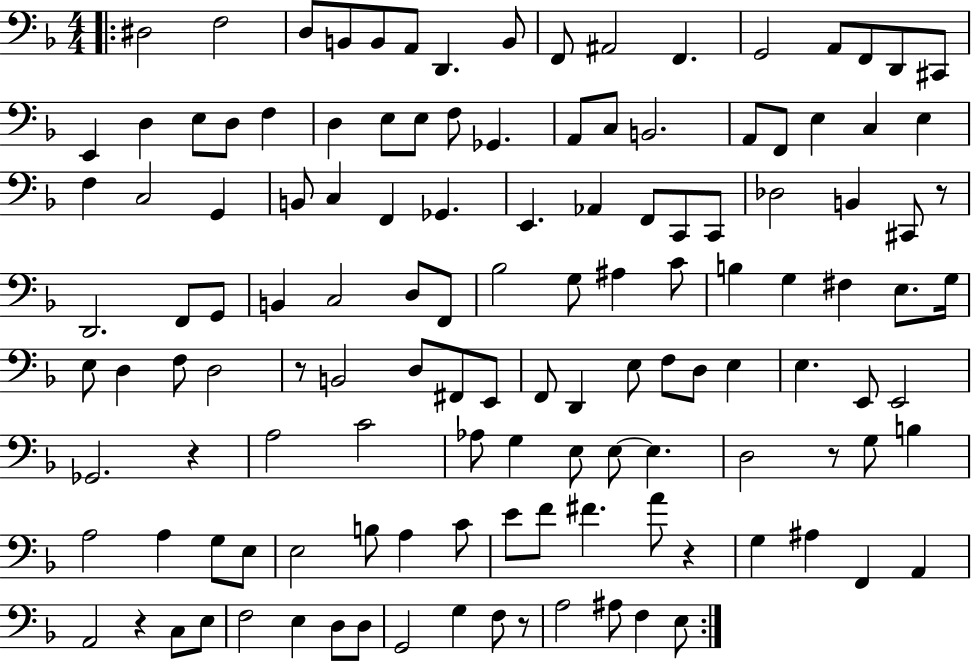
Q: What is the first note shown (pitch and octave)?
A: D#3